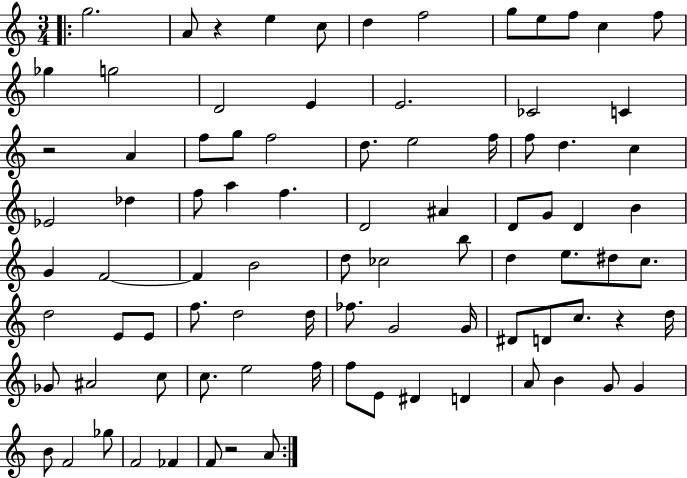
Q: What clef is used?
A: treble